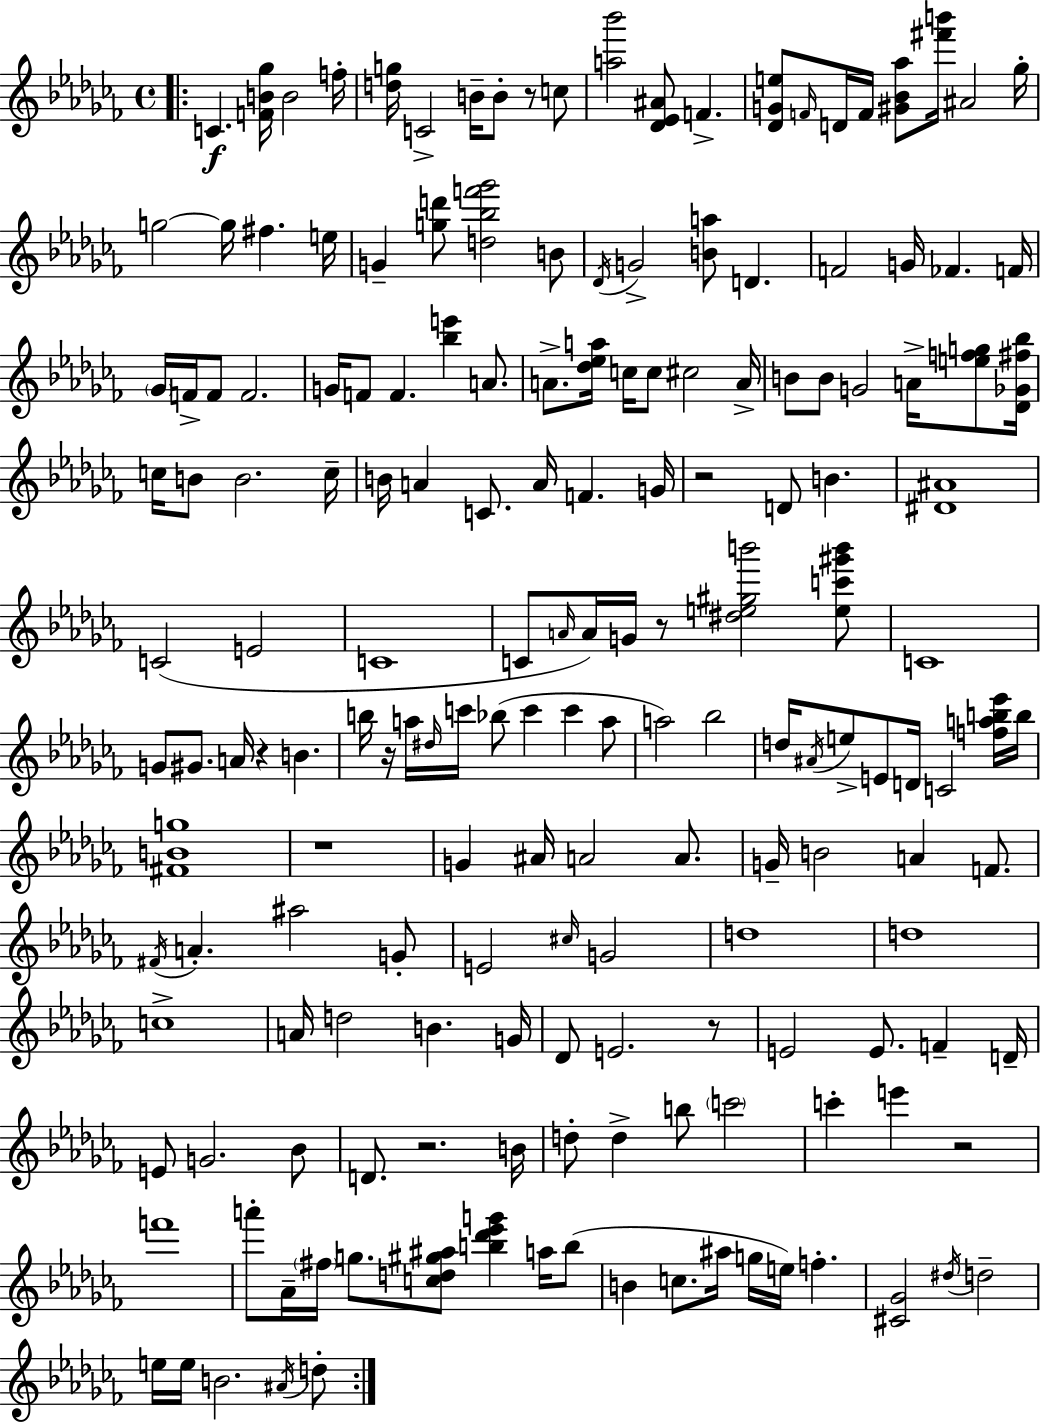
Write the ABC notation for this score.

X:1
T:
M:C
L:1/8
K:Abm
|: !f!=C3 [=F=Bg]/2 =B4 .=f/2 | [=d=g]/2 !accent!=C4 !tenuto!=B/2 .=B z =c | [=ab']4 [DE^A] !accent!=F3 | [D=G=e] {=F/2} =D/2 =F/2 [^GBa] [^f'=b']/2 ^A4 ._g/2 |
=g4- =g/2 ^f3 =e/2 | !tenuto!=G2 [=g=d'] [=db=f'_g']4 =B | {/D/2} !accent!=G4 [=B=a] =D3 | =F4 =G/2 _F3 =F/2 |
G/2 !accent!=F/2 =F =F6 | =G/2 =F =F3 [b=e']2 =A3/2 | !accent!=A3/2 [de=a]/2 =c/2 =c ^c4 !accent!=A/2 | =B =B =G4 !accent!=A/2 [=e=f=g] [D_G^f_b]/2 |
=c/2 =B =B6 !tenuto!=c/2 | =B/2 =A2 =C3/2 =A/2 =F3 =G/2 | z4 =D =B3 | [^D^A]8 |
(=C4 =E4 | =C8 | =C {=A/2} =A/2) =G/2 z [^d=e^g=b']4 [=e=c'^g'=b'] | =C8 |
=G ^G3/2 =A/2 z2 =B3 | =b/2 z/2 =a/2 {^d/2} =c'/2 (_b =c'2 =c'2 =a | =a4) b4 | =d/2 {/^A/2} !accent!=e =E =D/2 =C4 [=f=a=b_e']/2 =b/2 |
[^F=B=g]8 | z8 | =G2 ^A/2 =A4 =A3/2 | !tenuto!=G/2 =B4 =A2 =F3/2 |
{/^F/2} .=A3 ^a4 .=G | =E4 {^c/2} =G4 | =d8 | =d8 |
!accent!=c8 | =A/2 =d4 =B3 =G/2 | D =E6 z | =E4 =E3/2 !tenuto!=F2 !tenuto!=D/2 |
=E =G6 B | =D3/2 z6 =B/2 | .=d !accent!=d2 =b =c'4 | .=c'2 =e'2 z4 |
=f'8 | .=a' !tenuto!_A/2 ^f/2 =g3/2 [=c=d^g^a] [=b_d'e'=g']2 =a/2 (=b | =B2 =c3/2 ^a/2 =g/2 =e/2) .=f3 | [^CG]4 {/^d/2} !tenuto!=d4 |
=e/2 =e/2 =B6 {/^A/2} .=d :|